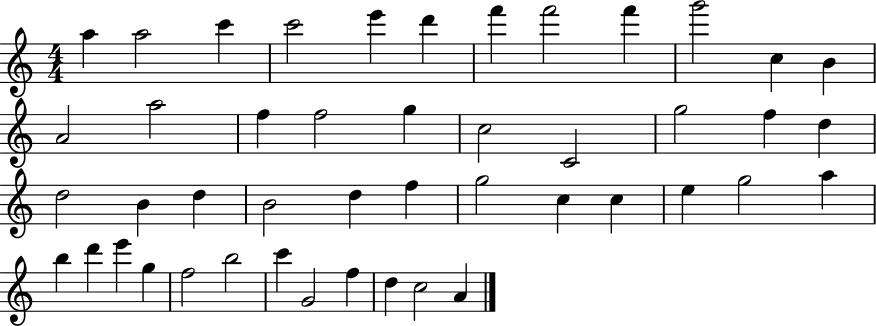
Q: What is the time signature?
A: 4/4